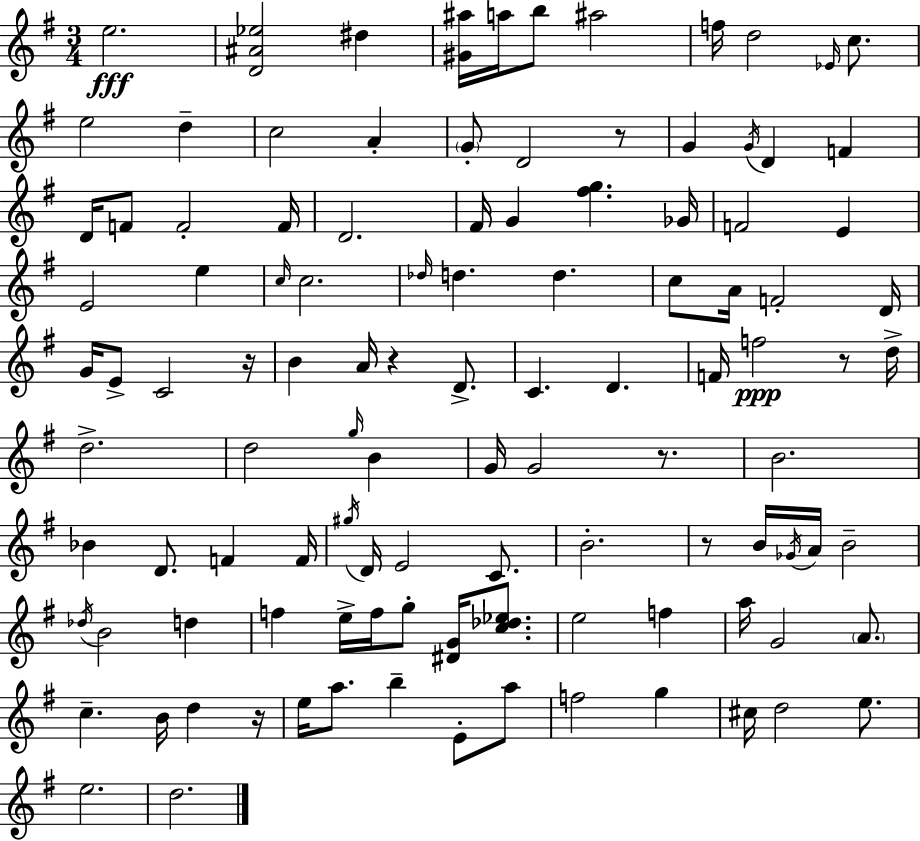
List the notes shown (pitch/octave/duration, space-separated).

E5/h. [D4,A#4,Eb5]/h D#5/q [G#4,A#5]/s A5/s B5/e A#5/h F5/s D5/h {Eb4/s} C5/e. E5/h D5/q C5/h A4/q G4/e D4/h R/e G4/q {G4/s} D4/q F4/q D4/s F4/e F4/h F4/s D4/h. F#4/s G4/q [F#5,G5]/q. Gb4/s F4/h E4/q E4/h E5/q {C5/s} C5/h. {Db5/s} D5/q. D5/q. C5/e A4/s F4/h D4/s G4/s E4/e C4/h R/s B4/q A4/s R/q D4/e. C4/q. D4/q. F4/s F5/h R/e D5/s D5/h. D5/h {G5/s} B4/q G4/s G4/h R/e. B4/h. Bb4/q D4/e. F4/q F4/s {G#5/s} D4/s E4/h C4/e. B4/h. R/e B4/s {Gb4/s} A4/s B4/h {Db5/s} B4/h D5/q F5/q E5/s F5/s G5/e [D#4,G4]/s [C5,Db5,Eb5]/e. E5/h F5/q A5/s G4/h A4/e. C5/q. B4/s D5/q R/s E5/s A5/e. B5/q E4/e A5/e F5/h G5/q C#5/s D5/h E5/e. E5/h. D5/h.